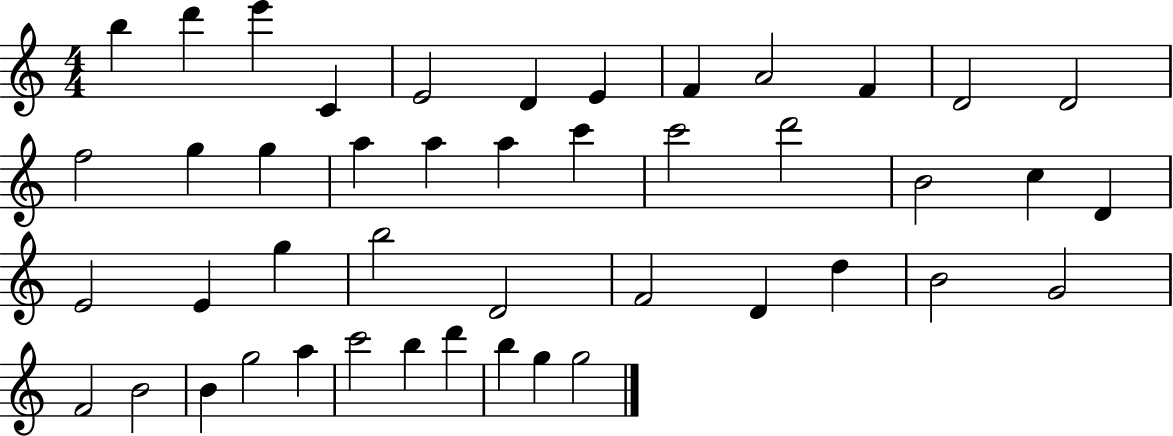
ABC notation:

X:1
T:
M:4/4
L:1/8
K:C
b2 d'2 e'2 C2 | E4 D2 E2 | F2 A4 F2 | D4 D4 |
f4 g2 g2 | a2 a2 a2 c'2 | c'4 d'4 | B4 c2 D2 |
E4 E2 g2 | b4 D4 | F4 D2 d2 | B4 G4 |
F4 B4 | B2 g4 a2 | c'4 b2 d'2 | b2 g2 g4 |]